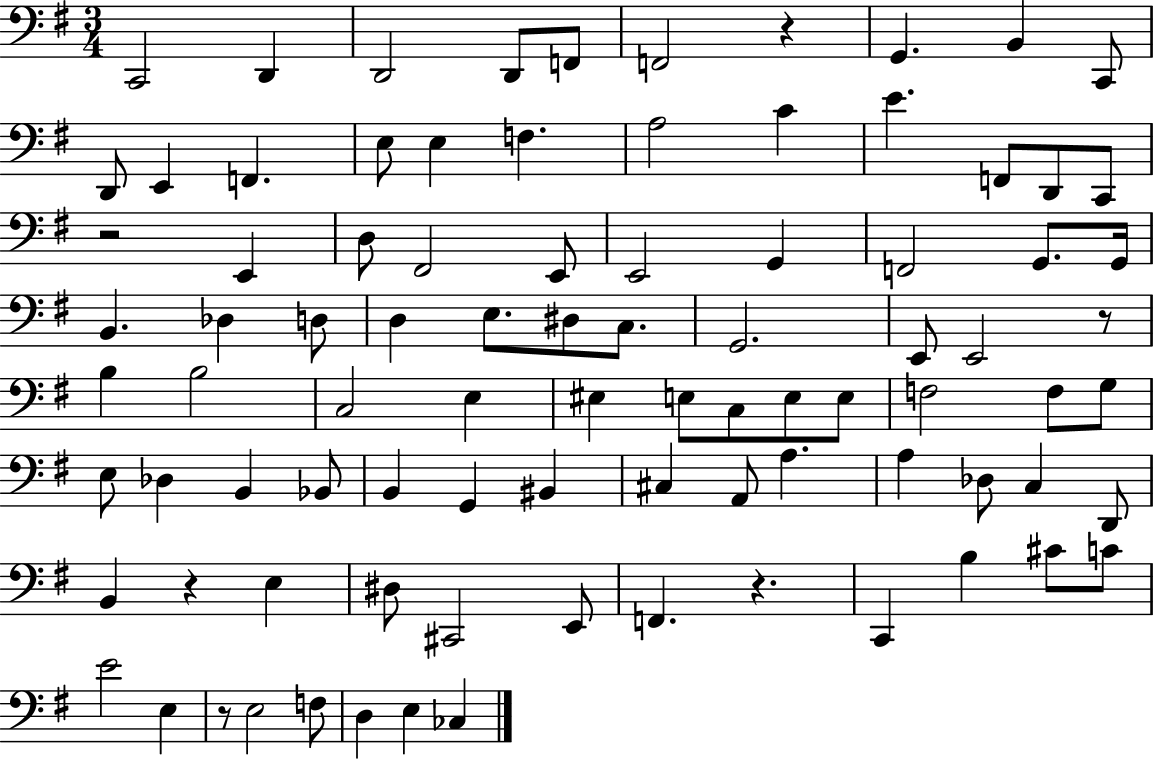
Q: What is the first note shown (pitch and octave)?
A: C2